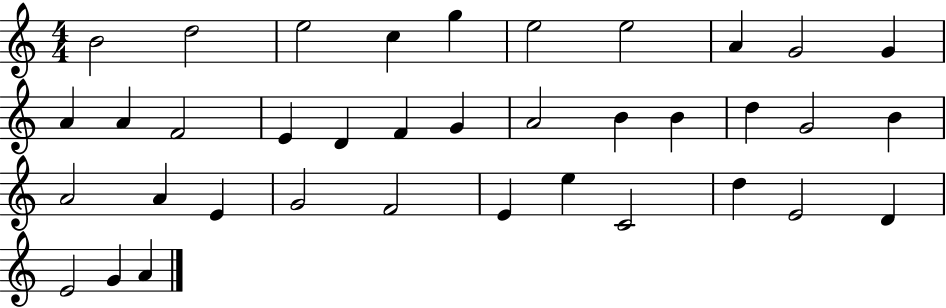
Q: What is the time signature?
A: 4/4